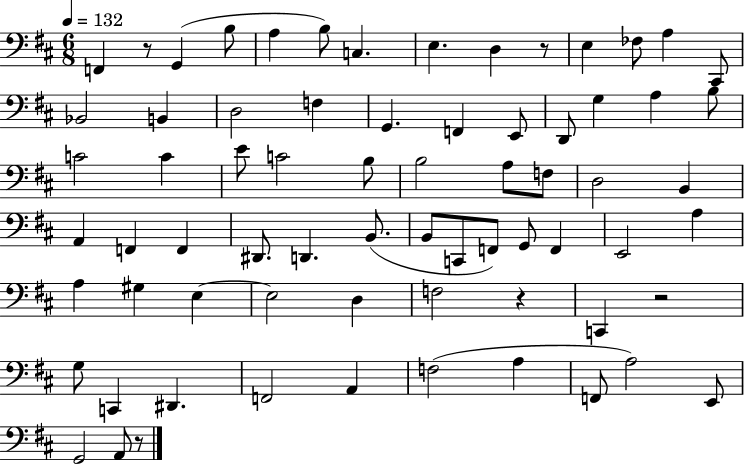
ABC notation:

X:1
T:
M:6/8
L:1/8
Q:1/4=132
K:D clef=bass
=F,,2 z (G,,2 B, | A,2 B,) =C,3 | E,3 D,2 z | E,2 _F, A,2 C,, |
_B,,4 =B,,2 | D,4 =F,2 | G,,3 =F,,2 E,, | D,, G,2 A,2 B, |
=C4 =C2 | E =C4 B, | B,4 A, =F, | D,4 B,,2 |
A,,2 =F,,2 =F,,2 | ^D,,3/2 =D,,3 (B,,3/2 | B,, =C,, =F,,) G,, =F,,2 | E,,4 A,2 |
A,2 ^G,2 E,2- | E,4 D,2 | =F,4 z2 | =C,,2 z4 |
G, =C,,2 ^D,,3 | =F,,4 A,,2 | (=F,4 A,2 | =F,, A,4) E,, |
G,,4 A,, z |]